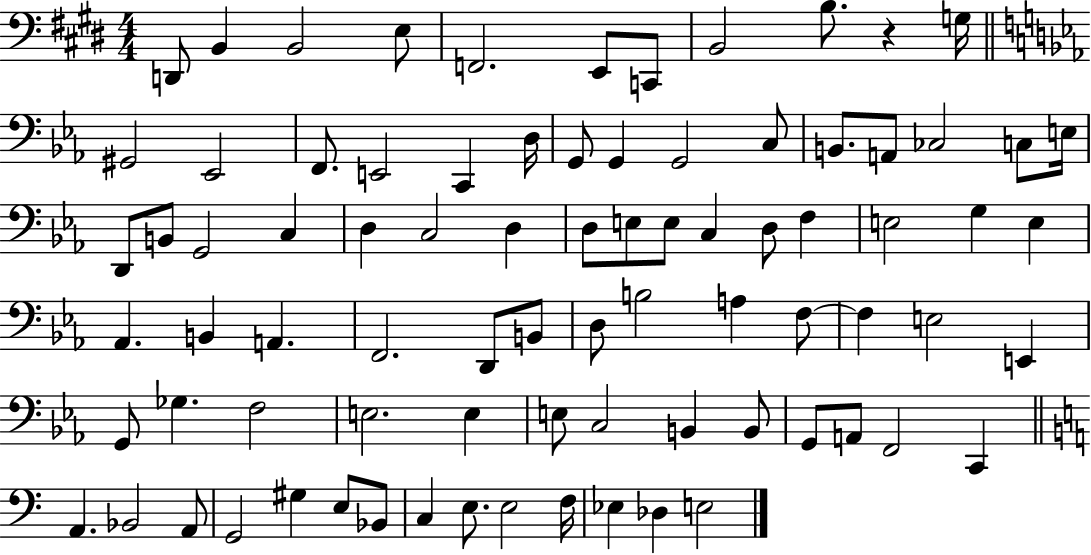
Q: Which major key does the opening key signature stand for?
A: E major